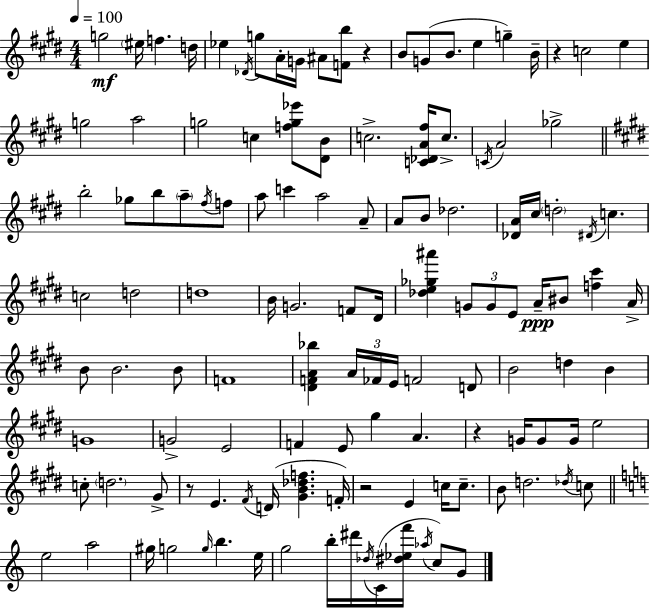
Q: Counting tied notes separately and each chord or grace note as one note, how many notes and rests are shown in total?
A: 124